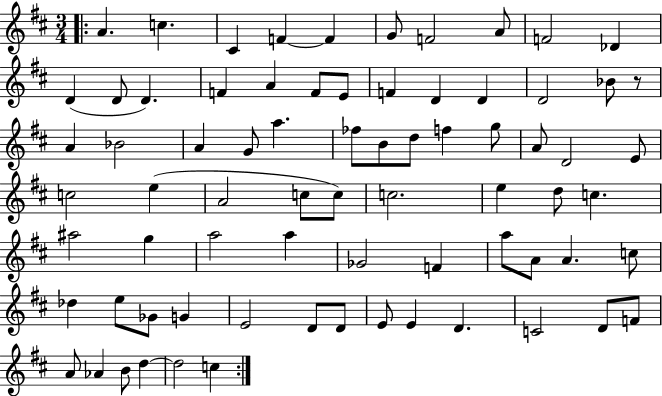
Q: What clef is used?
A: treble